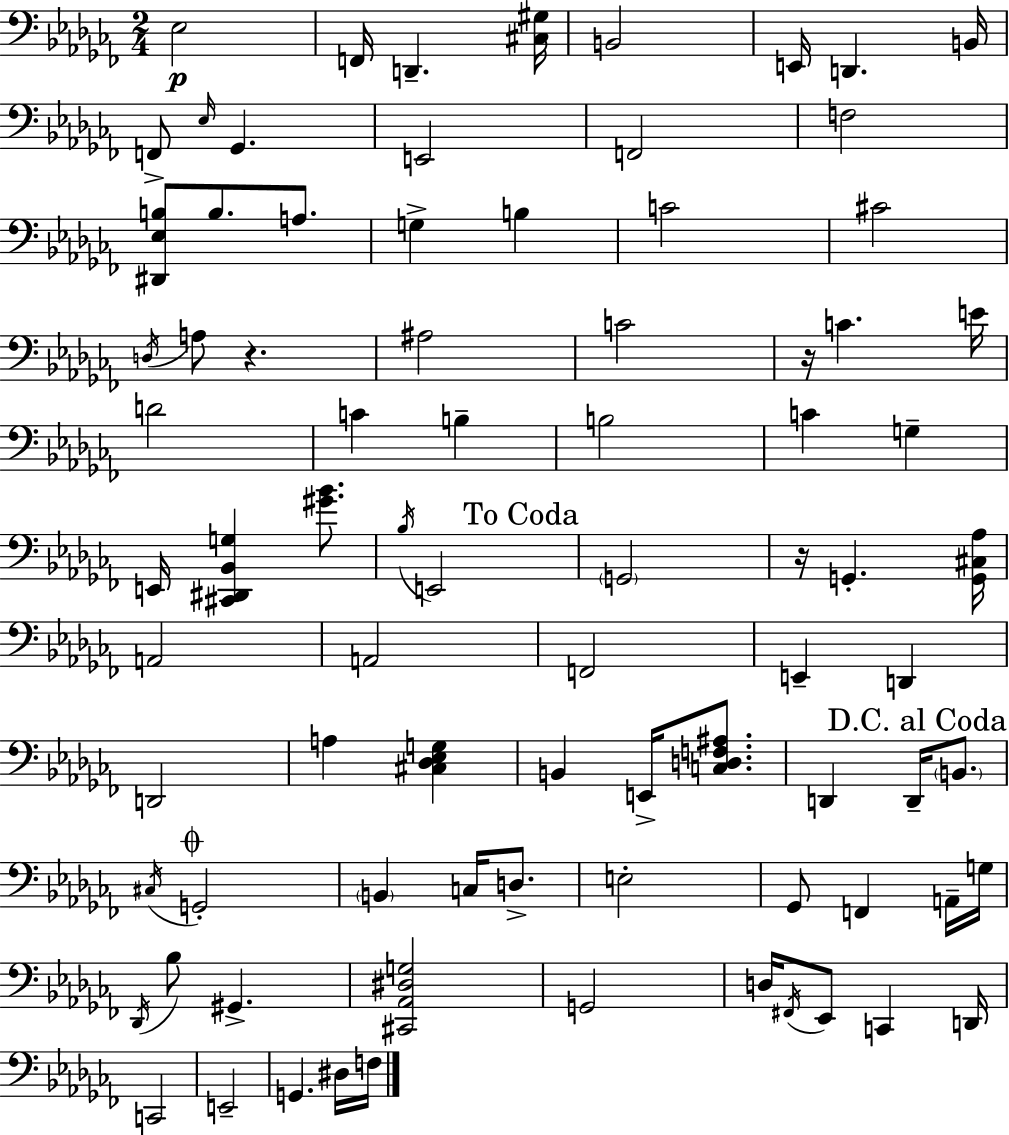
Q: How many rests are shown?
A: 3